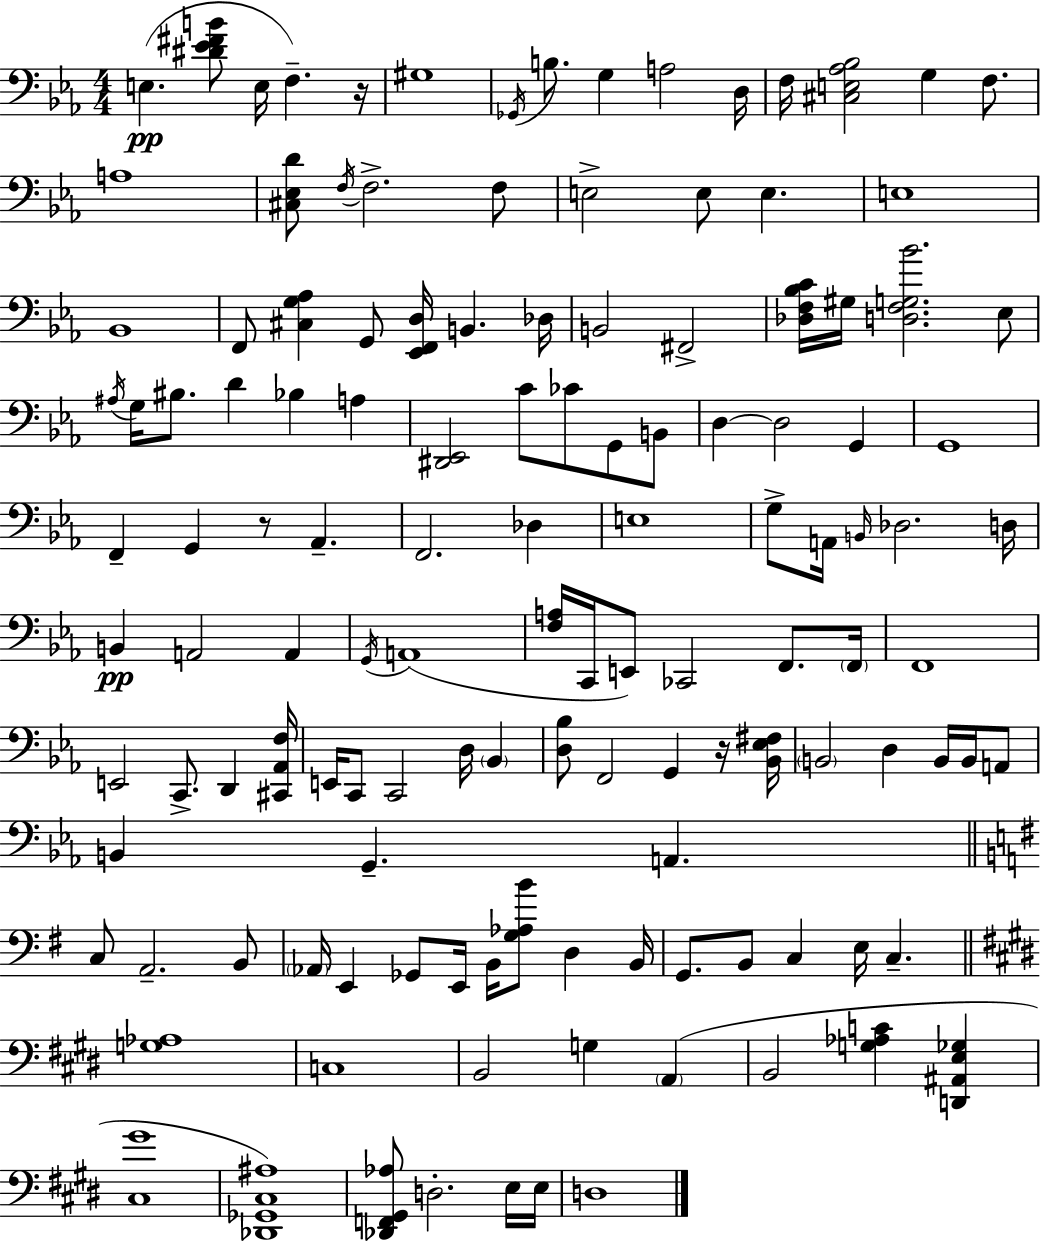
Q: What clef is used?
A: bass